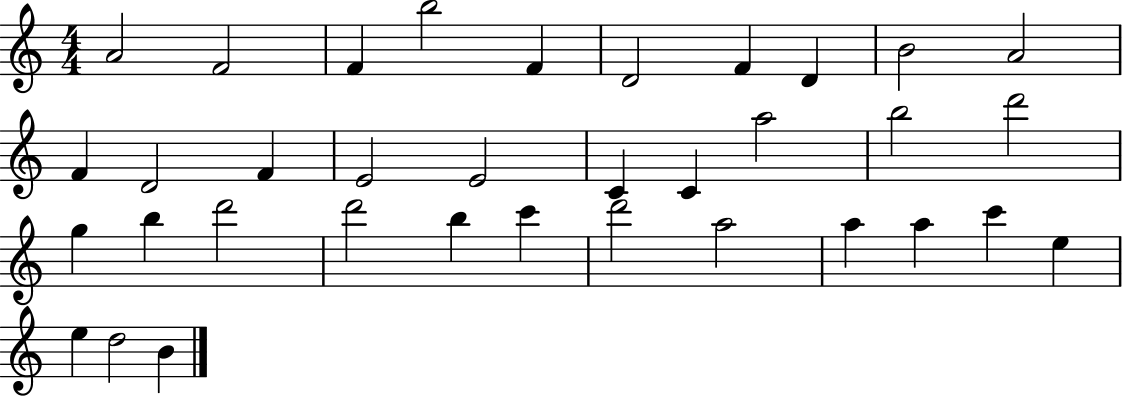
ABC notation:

X:1
T:
M:4/4
L:1/8
K:C
A4 F4 | F2 b4 F2 | D4 F2 D2 | B4 A4 |
F2 D4 F2 | E4 E4 | C2 C2 a4 | b4 d'4 |
g2 b2 d'4 | d'4 b2 c'2 | d'4 a4 | a2 a2 c'2 e2 |
e2 d4 B2 |]